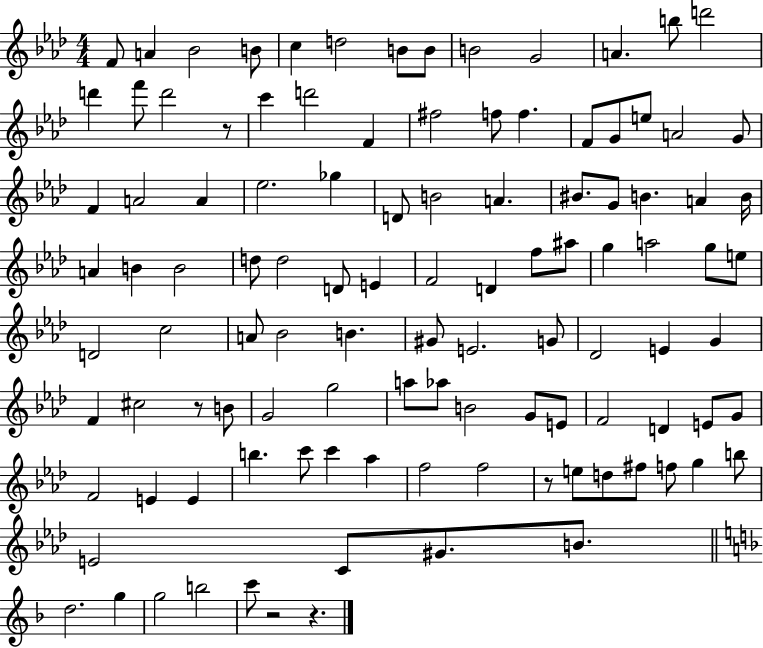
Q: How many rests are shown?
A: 5